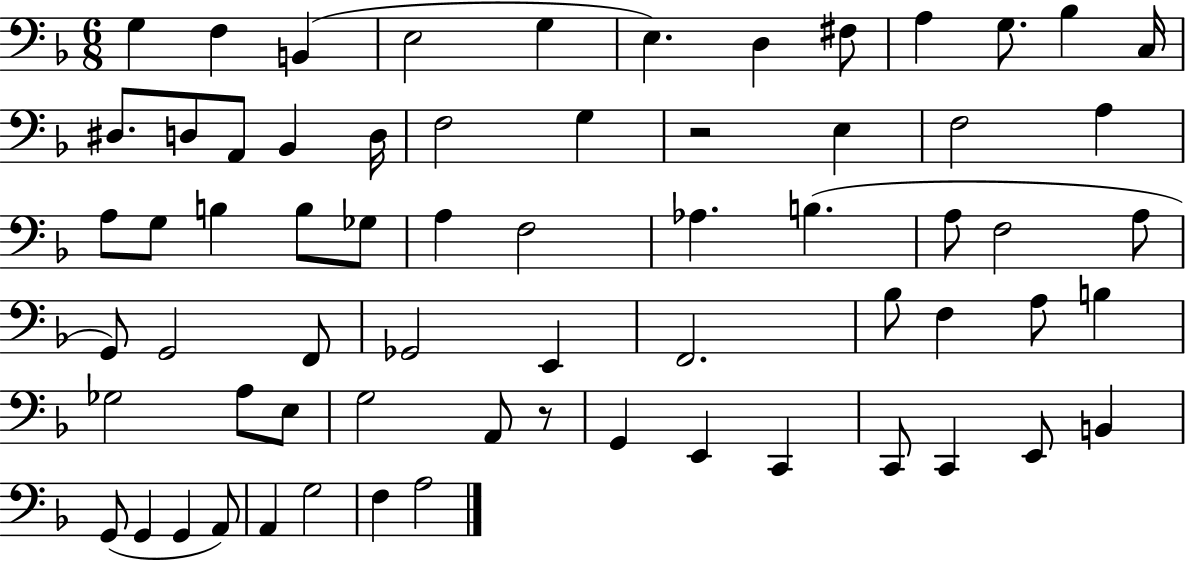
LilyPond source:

{
  \clef bass
  \numericTimeSignature
  \time 6/8
  \key f \major
  g4 f4 b,4( | e2 g4 | e4.) d4 fis8 | a4 g8. bes4 c16 | \break dis8. d8 a,8 bes,4 d16 | f2 g4 | r2 e4 | f2 a4 | \break a8 g8 b4 b8 ges8 | a4 f2 | aes4. b4.( | a8 f2 a8 | \break g,8) g,2 f,8 | ges,2 e,4 | f,2. | bes8 f4 a8 b4 | \break ges2 a8 e8 | g2 a,8 r8 | g,4 e,4 c,4 | c,8 c,4 e,8 b,4 | \break g,8( g,4 g,4 a,8) | a,4 g2 | f4 a2 | \bar "|."
}